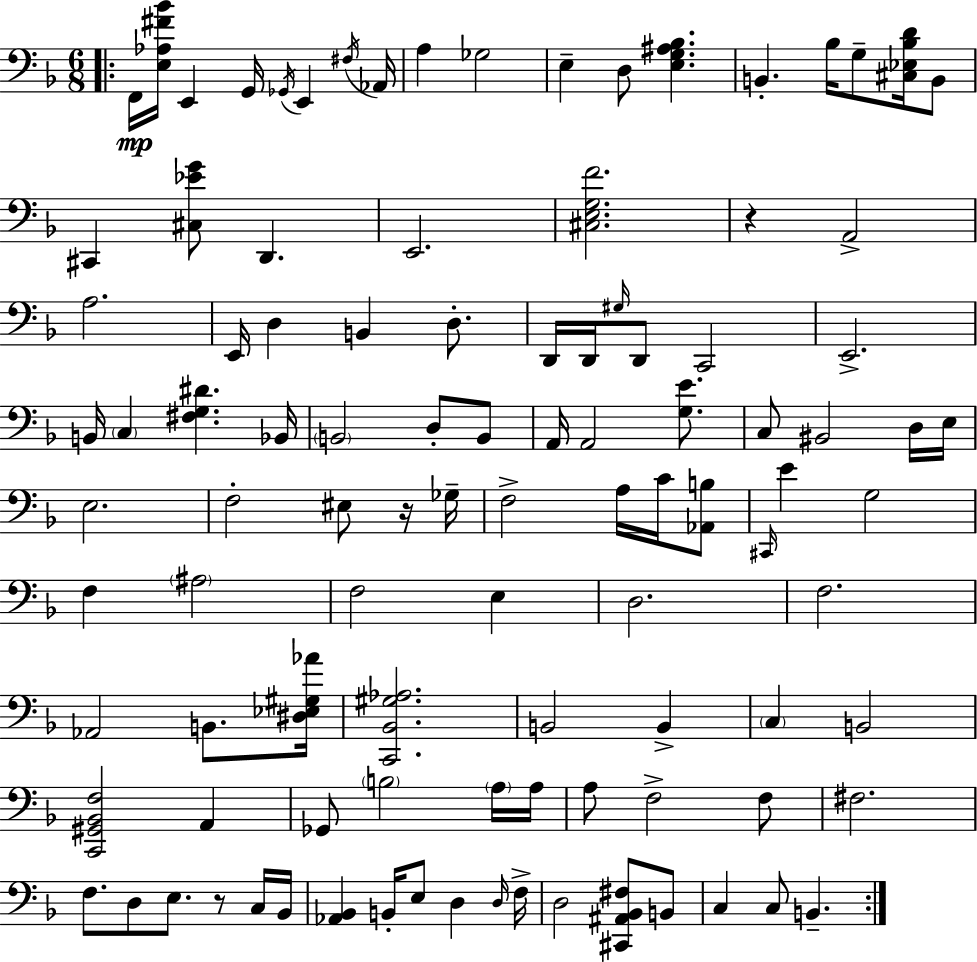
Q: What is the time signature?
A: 6/8